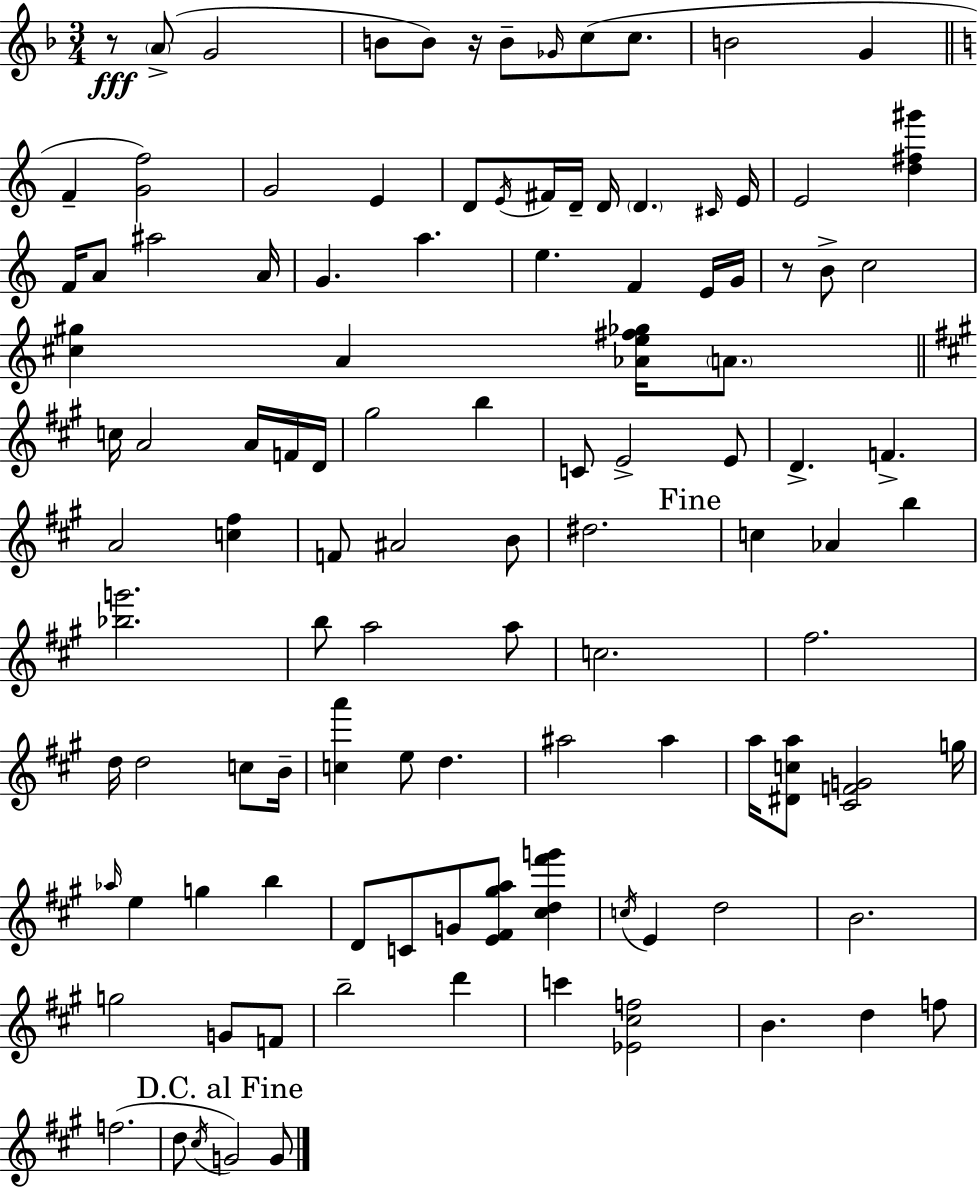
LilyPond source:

{
  \clef treble
  \numericTimeSignature
  \time 3/4
  \key d \minor
  r8\fff \parenthesize a'8->( g'2 | b'8 b'8) r16 b'8-- \grace { ges'16 } c''8( c''8. | b'2 g'4 | \bar "||" \break \key c \major f'4-- <g' f''>2) | g'2 e'4 | d'8 \acciaccatura { e'16 } fis'16 d'16-- d'16 \parenthesize d'4. \grace { cis'16 } e'16 | e'2 <d'' fis'' gis'''>4 | \break f'16 a'8 ais''2 a'16 | g'4. a''4. | e''4. f'4 e'16 g'16 | r8 b'8-> c''2 | \break <cis'' gis''>4 a'4 <aes' e'' fis'' ges''>16 \parenthesize a'8. | \bar "||" \break \key a \major c''16 a'2 a'16 f'16 d'16 | gis''2 b''4 | c'8 e'2-> e'8 | d'4.-> f'4.-> | \break a'2 <c'' fis''>4 | f'8 ais'2 b'8 | dis''2. | \once \override Score.RehearsalMark.break-visibility = #begin-of-line-invisible \once \override Score.RehearsalMark.self-alignment-X = #RIGHT \mark "Fine" c''4 aes'4 b''4 | \break <bes'' g'''>2. | b''8 a''2 a''8 | c''2. | fis''2. | \break d''16 d''2 c''8 b'16-- | <c'' a'''>4 e''8 d''4. | ais''2 ais''4 | a''16 <dis' c'' a''>8 <cis' f' g'>2 g''16 | \break \grace { aes''16 } e''4 g''4 b''4 | d'8 c'8 g'8 <e' fis' gis'' a''>8 <cis'' d'' fis''' g'''>4 | \acciaccatura { c''16 } e'4 d''2 | b'2. | \break g''2 g'8 f'8 | b''2-- d'''4 | c'''4 <ees' cis'' f''>2 | b'4. d''4 f''8 | \break f''2.( | d''8 \acciaccatura { cis''16 }) g'2 g'8 | \once \override Score.RehearsalMark.break-visibility = #begin-of-line-invisible \once \override Score.RehearsalMark.self-alignment-X = #RIGHT \mark "D.C. al Fine" \bar "|."
}